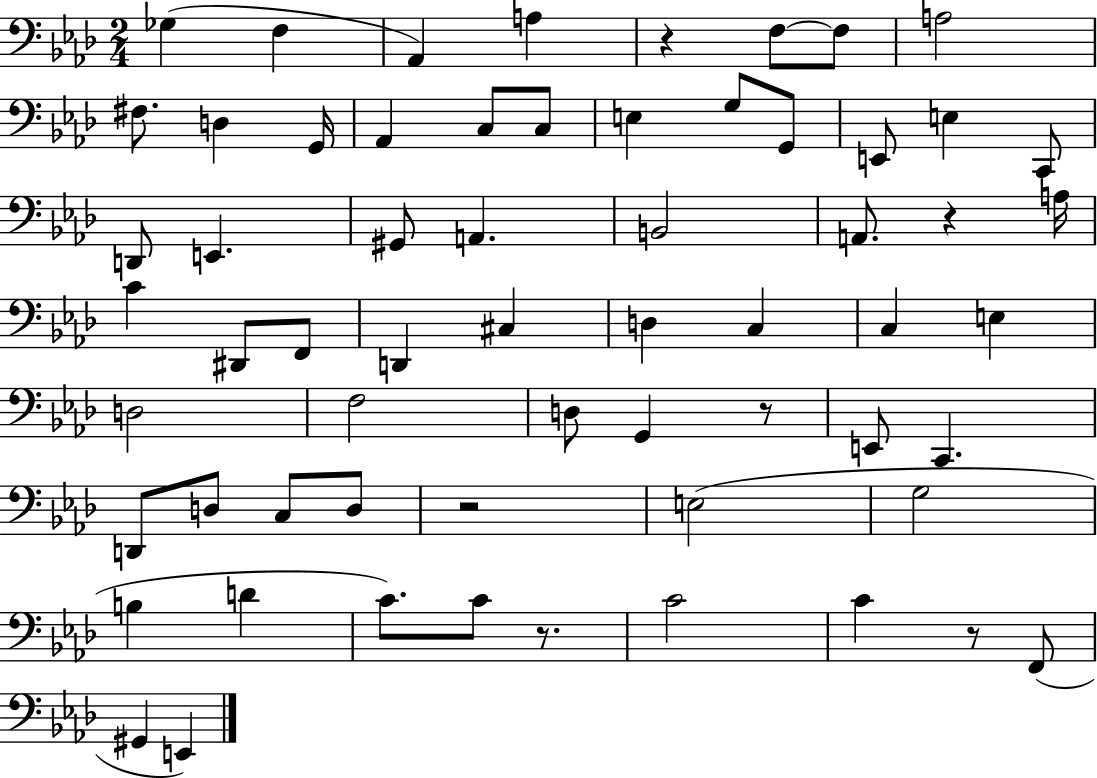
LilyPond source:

{
  \clef bass
  \numericTimeSignature
  \time 2/4
  \key aes \major
  ges4( f4 | aes,4) a4 | r4 f8~ f8 | a2 | \break fis8. d4 g,16 | aes,4 c8 c8 | e4 g8 g,8 | e,8 e4 c,8 | \break d,8 e,4. | gis,8 a,4. | b,2 | a,8. r4 a16 | \break c'4 dis,8 f,8 | d,4 cis4 | d4 c4 | c4 e4 | \break d2 | f2 | d8 g,4 r8 | e,8 c,4. | \break d,8 d8 c8 d8 | r2 | e2( | g2 | \break b4 d'4 | c'8.) c'8 r8. | c'2 | c'4 r8 f,8( | \break gis,4 e,4) | \bar "|."
}